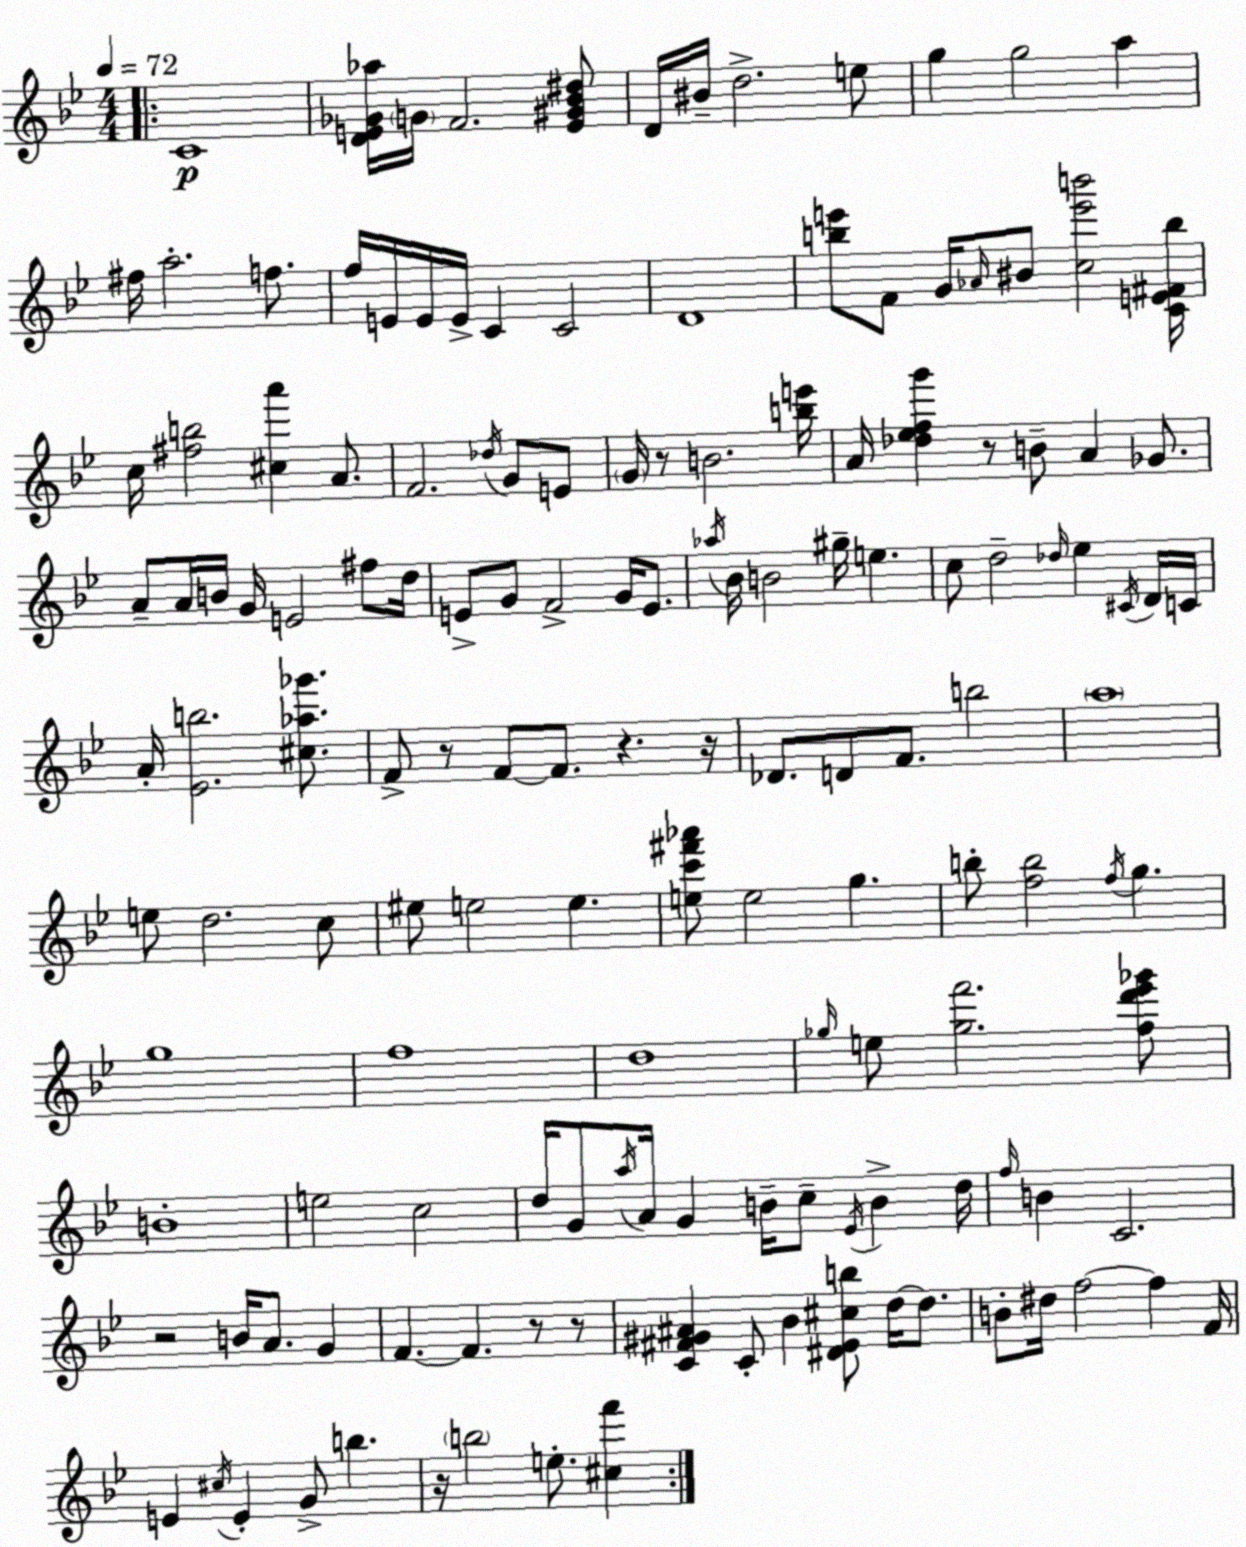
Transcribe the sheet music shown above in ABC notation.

X:1
T:
M:4/4
L:1/8
Q:1/4=72
K:Bb
|: !p!C8 | [D=E_G_a]/2 =G/2 F6 [=E^GB^d] | D/2 !tenuto!^B/2 !accent!d6 =e | g2 g4 a2 |
^f/2 .a6 =f3/2 | f/2 =E/2 =E/2 !accent!=E/2 C2 C4 | D8 | [=b=e'] F G/2 {_A/2} ^B [c=e'=b']4 [C=E^F=b]/2 |
c/2 [^f=b]4 [^ca']2 A3/2 | F6 {/_d/2} G =E | G/2 z =B6 [=b=e']/2 | A/2 [_defg']2 z !tenuto!=B A2 _G3/2 |
!tenuto!A A/2 =B/2 G/2 =E4 ^f d/2 | !accent!=E G !accent!F4 G/2 =E3/2 | {/_a/2} B/2 =B4 !tenuto!^g/2 =e3 | c !tenuto!d4 {_d/2} e2 {/^C/2} =D/2 =C/2 |
.A/2 [E=b]6 [^c_a_g']3/2 | !accent!F z F- F3/2 z3 z/2 | _D3/2 =D F3/2 =b4 | a8 |
=e d6 c | ^e =e4 =e3 | [=ec'^f'_a'] =e4 g3 | .=b [f=b]4 {/f/2} g3 |
g8 | f8 | d8 | {_g/2} =e [_gf']6 [fd'_e'_g'] |
.=B8 | =e4 c4 | d/2 G {/a/2} A/2 G2 !tenuto!=B/2 !tenuto!c {/E/2} !accent!=B2 d/2 | {f/2} =B2 C6 |
z4 =B/2 A3/2 G2 | F3- F3 z z | [C^F^G^A]2 .C B2 [^DE^c=b] =d/2- =d3/2 | .=B ^d/2 f4- f2 F/2 |
=E2 {/^c/2} .=E2 !accent!G =b3 | z/2 =b4 .=e3/2 [^cf']2 :|